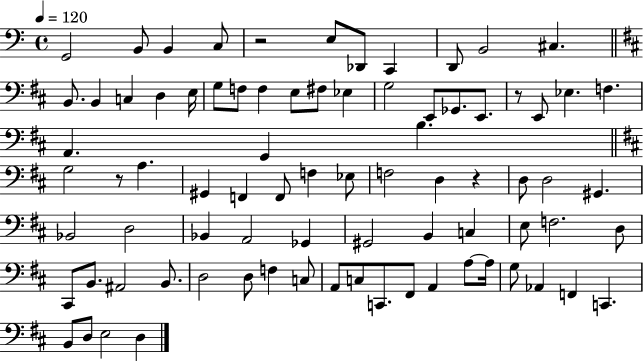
X:1
T:
M:C
L:1/8
Q:1/4=120
K:C clef=bass
G,,4 B,, B,,2 C, | z4 E, _D,, C,,2 | D,, B,,4 ^C,3 ||
K:D clef=bass
B,,3/2 B,,2 =C,2 D,2 E,/2 | G, =F, =F,2 E, ^F, _E,2 | G,4 E,, _G,,3/2 E,,3/2 | z E,, _E,3 =F,3 |
A,,3 G,,2 B,3 ||
K:Bm clef=bass
G,4 z A,3 | ^G,,2 =F,,2 =F,, =F,2 _E, | =F,4 D,2 z2 | D, D,4 ^G,,3 |
_B,,4 D,4 | _B,,2 A,,4 _G,,2 | ^G,,4 B,,2 =C,2 | E, =F,6 D, |
C,, B,,3/2 ^A,,4 B,,3/2 | D,4 D, =F,2 =C, | A,, =C, =C,,3/2 F,, A,,2 A,- A,/2 | G, _A,,2 =F,,2 =C,,3 |
B,, D, E,4 D,2 |]